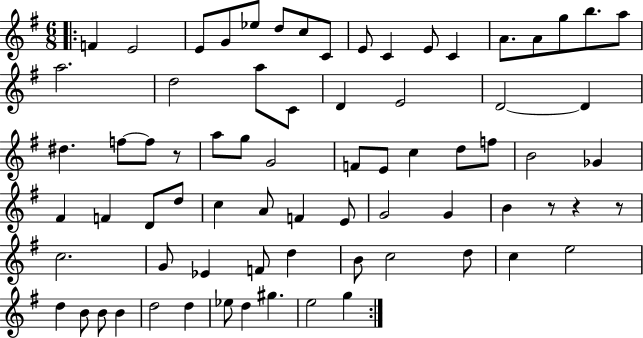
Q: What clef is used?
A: treble